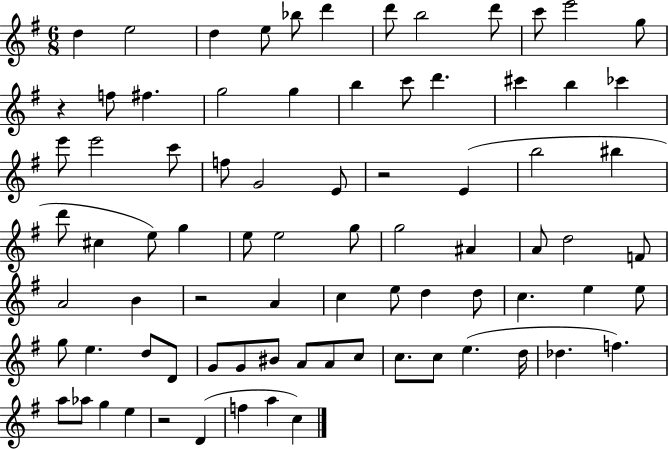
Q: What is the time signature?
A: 6/8